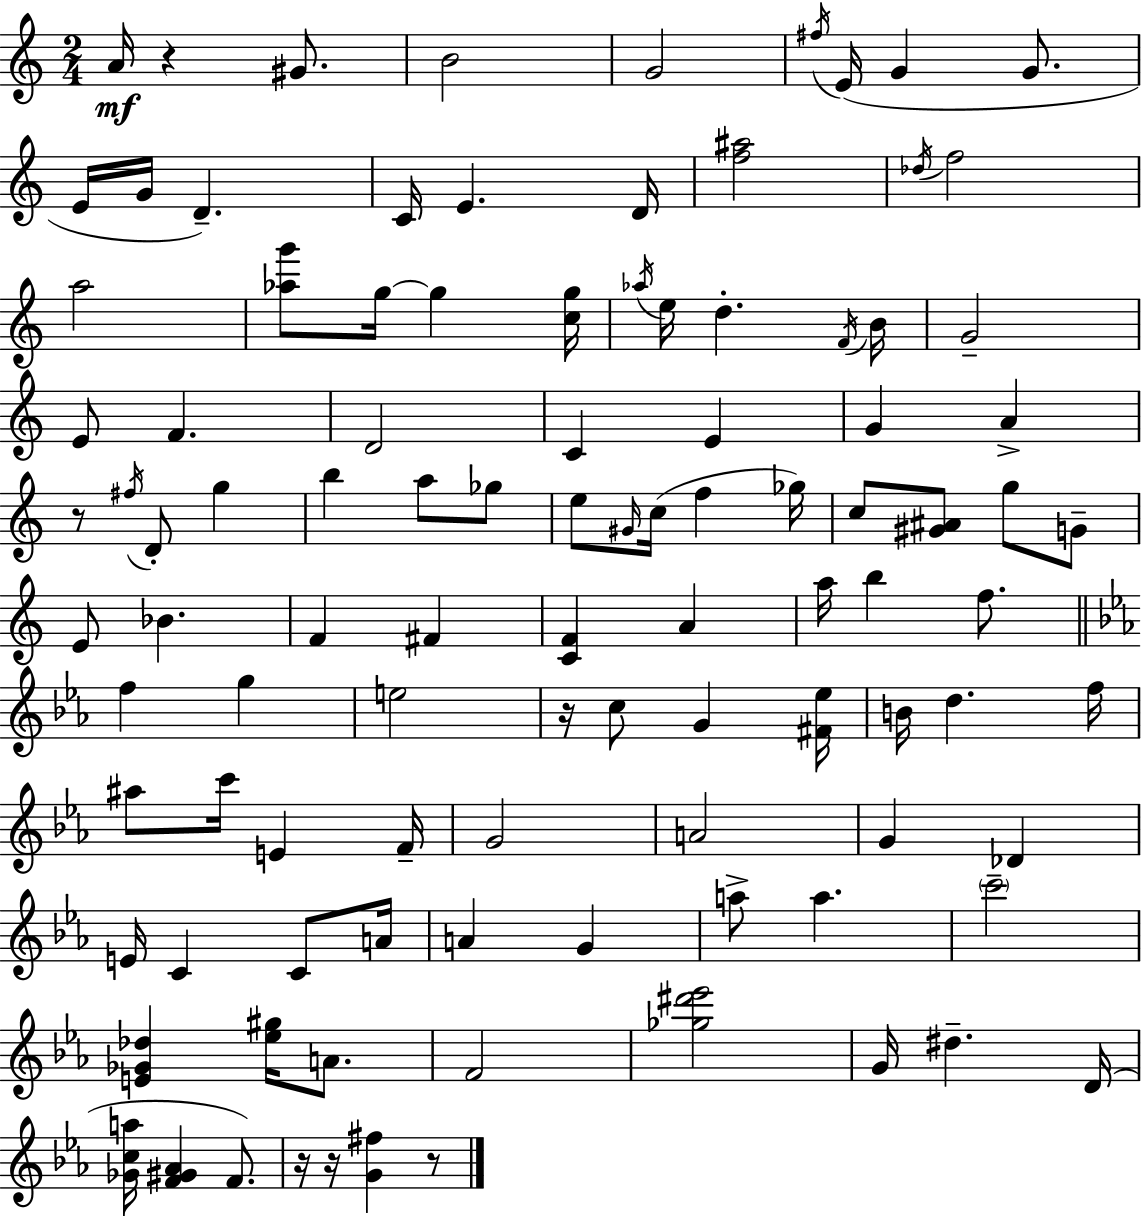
X:1
T:
M:2/4
L:1/8
K:Am
!mf!A/2 z2 ^G3/2 | B4 | G4 | {/^f/2} (E/2 G2 G3/2 |
E/2 G/2 !tenuto!D3) | C/2 E3 D/2 | [f^a]4 | {/_d/2} f4 |
a4 | [_ag'] g/2- g2 [cg]/2 | {/_a/2} e/2 .d3 {/F/2} B/2 | !tenuto!G4 |
E F3 | D4 | C2 E2 | G2 !accent!A2 |
z {/^f/2} .D g2 | b2 a _g | e {^G/2} (c/2 f2 _g/2) | c [^G^A] =g !tenuto!=G |
E _B3 | F2 ^F2 | [CF]2 A2 | a/2 b2 f3/2 ||
K:Cm
f2 g2 | =e4 | z/2 c G2 [^Fe]/2 | =B/2 d3 f/2 |
^a c'/2 =E2 !tenuto!F/2 | G4 | =A4 | G2 _D2 |
=E/2 C2 C =A/2 | =A2 G2 | !accent!=a =a3 | !tenuto!c'4 |
[=E_G_d]2 [_e^g]/2 =A3/2 | F4 | [_g^d'e']4 | G/2 !tenuto!^d3 (=D/2 |
[_Gc=a]/2 [F^G_A]2 F3/2) | z/2 z/2 [G^f]2 z |]